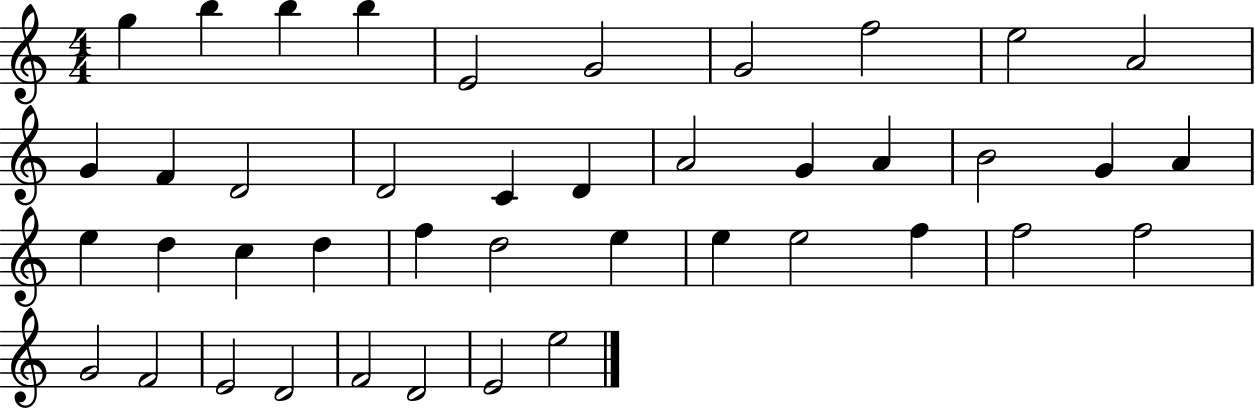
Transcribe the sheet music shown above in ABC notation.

X:1
T:
M:4/4
L:1/8
K:C
g2 b2 b2 b2 | E4 G4 | G4 f4 | e4 A4 |
G2 F2 D4 | D4 C2 D2 | A4 G2 A2 | B4 G2 A2 |
e2 d2 c2 d2 | f2 d4 e2 | e2 e4 f2 | f4 f4 |
G4 F4 | E4 D4 | F4 D4 | E4 e4 |]